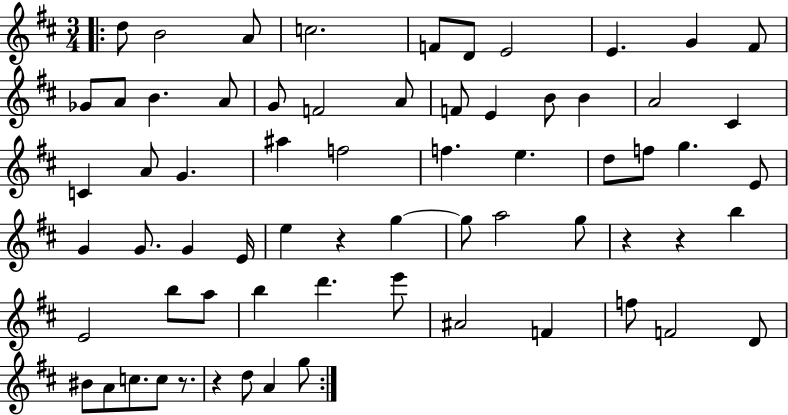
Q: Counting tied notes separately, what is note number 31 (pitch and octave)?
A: D5